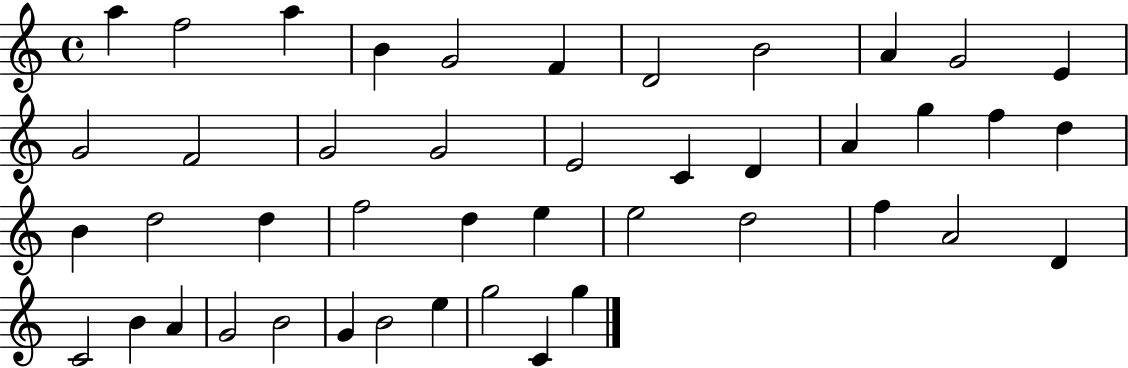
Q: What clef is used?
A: treble